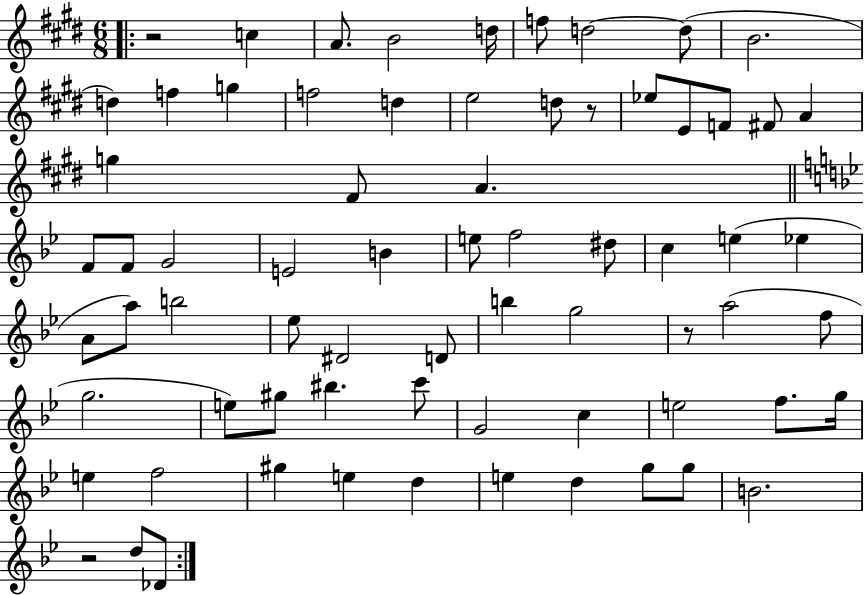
R/h C5/q A4/e. B4/h D5/s F5/e D5/h D5/e B4/h. D5/q F5/q G5/q F5/h D5/q E5/h D5/e R/e Eb5/e E4/e F4/e F#4/e A4/q G5/q F#4/e A4/q. F4/e F4/e G4/h E4/h B4/q E5/e F5/h D#5/e C5/q E5/q Eb5/q A4/e A5/e B5/h Eb5/e D#4/h D4/e B5/q G5/h R/e A5/h F5/e G5/h. E5/e G#5/e B#5/q. C6/e G4/h C5/q E5/h F5/e. G5/s E5/q F5/h G#5/q E5/q D5/q E5/q D5/q G5/e G5/e B4/h. R/h D5/e Db4/e